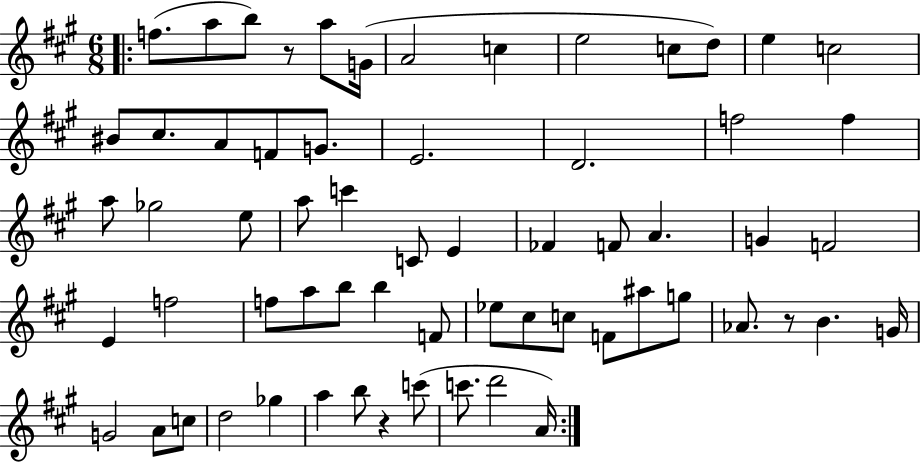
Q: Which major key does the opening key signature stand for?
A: A major